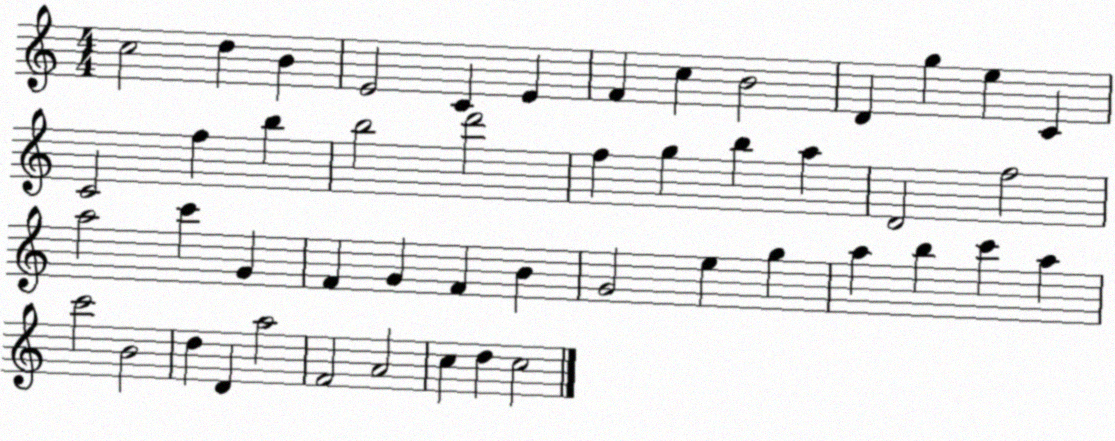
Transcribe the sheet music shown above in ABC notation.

X:1
T:
M:4/4
L:1/8
K:C
c4 d2 B2 | E4 C2 E2 | F2 c2 B4 | D2 g2 e2 C2 |
C4 f2 b2 | b4 d'4 | f2 g2 b2 a2 | D4 f4 |
a4 c'2 G2 | F2 G2 F2 B2 | G4 e2 g2 | a2 b2 c'2 a2 |
c'4 B4 | d2 D2 a4 | F4 A4 | c2 d2 c4 |]